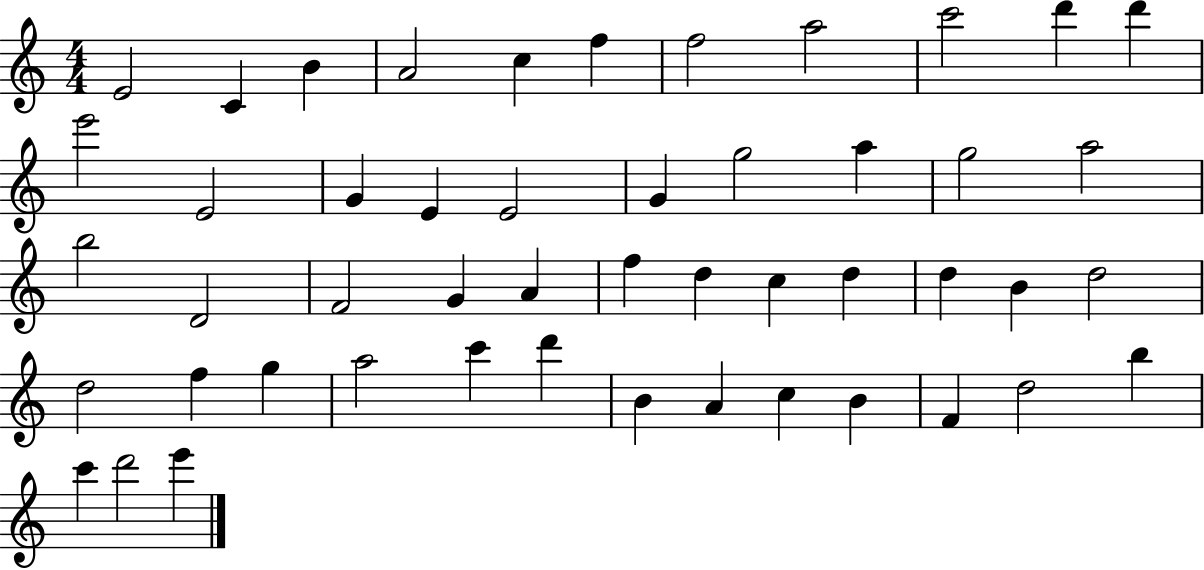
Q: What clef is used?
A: treble